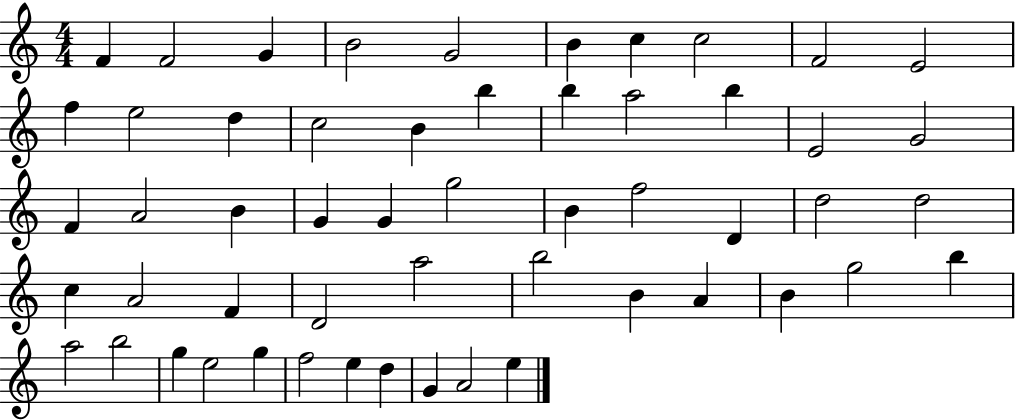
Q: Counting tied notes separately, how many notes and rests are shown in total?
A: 54